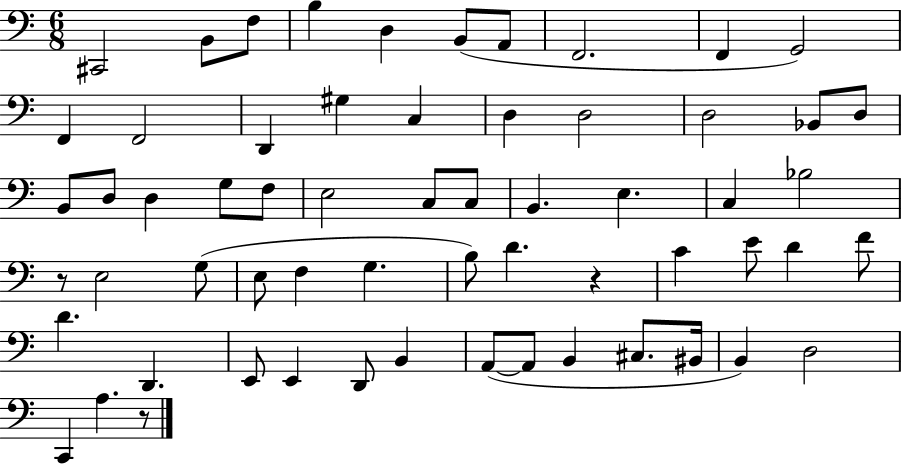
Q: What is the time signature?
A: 6/8